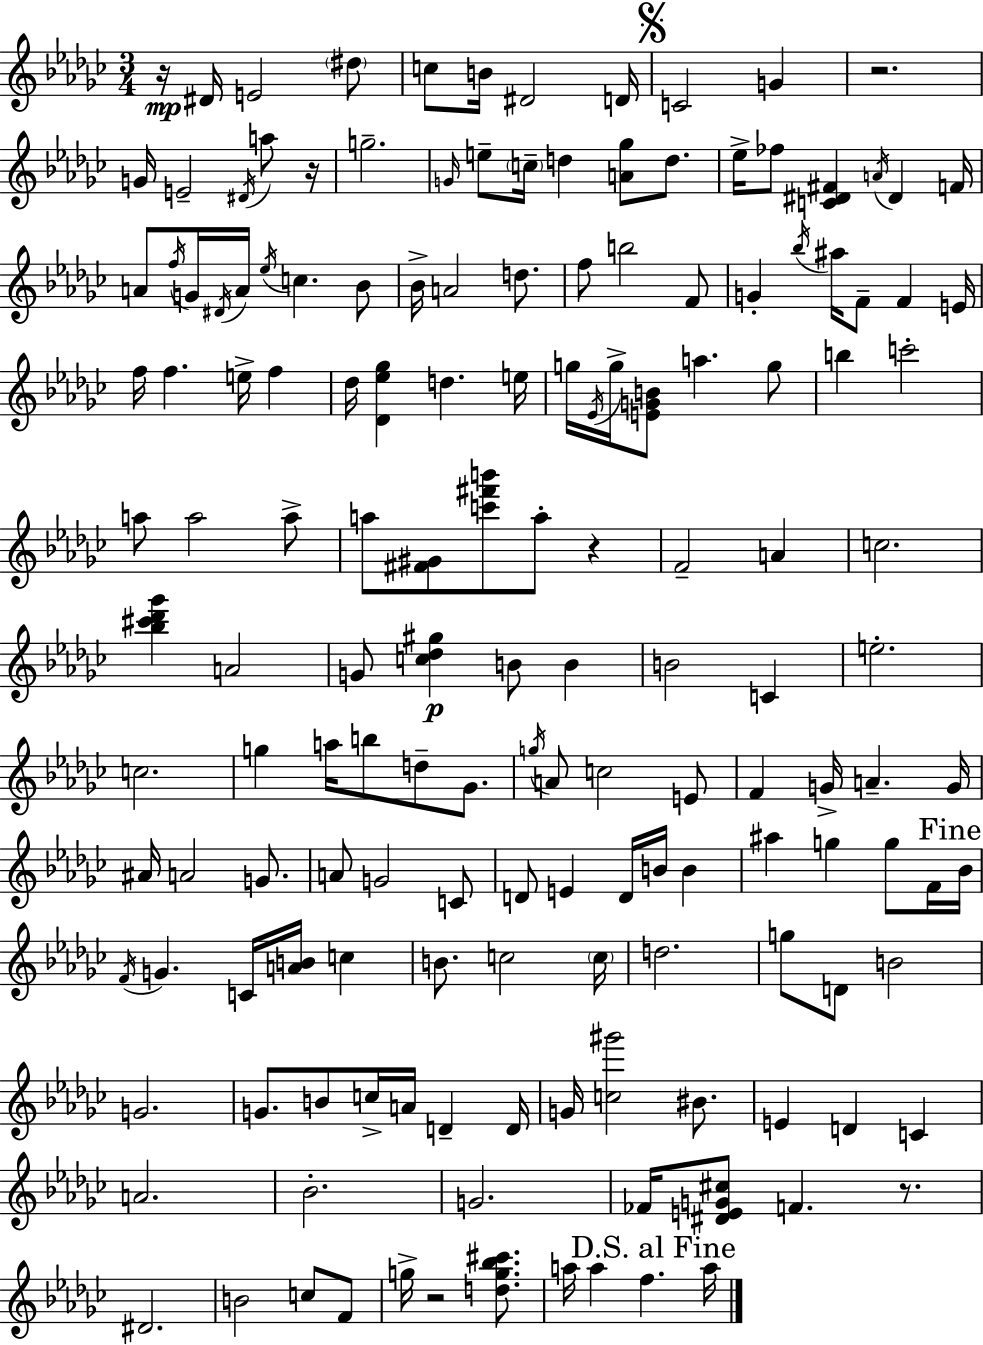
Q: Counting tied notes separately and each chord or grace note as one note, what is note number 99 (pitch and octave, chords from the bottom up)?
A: A4